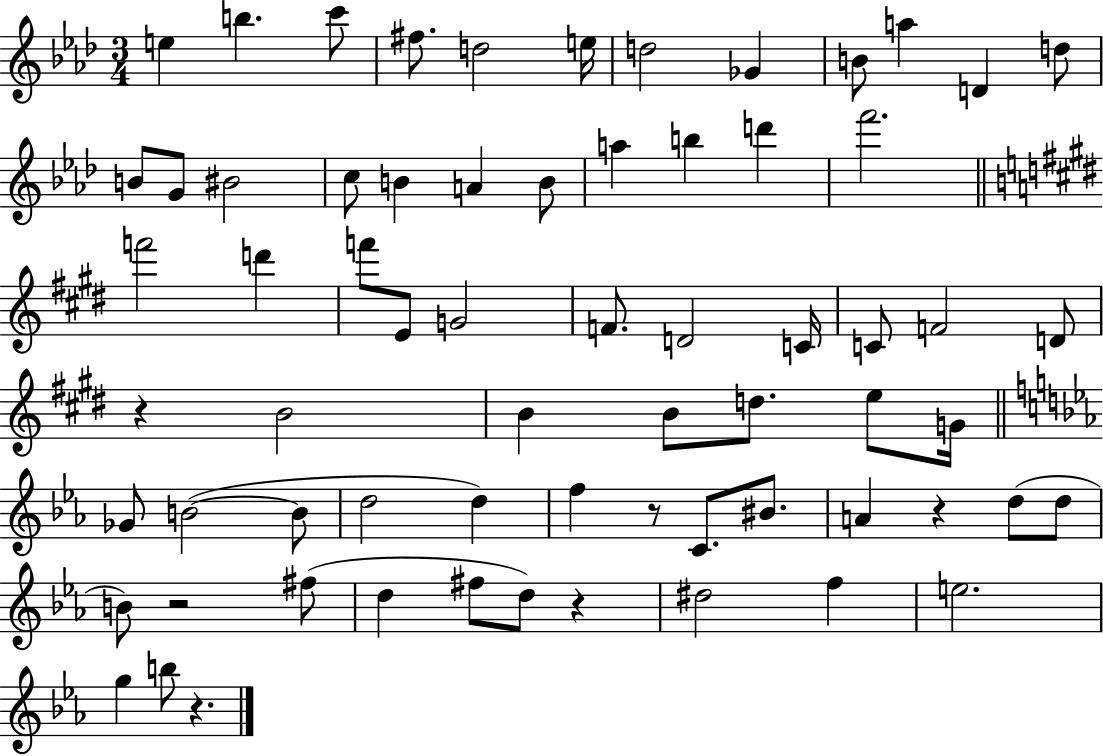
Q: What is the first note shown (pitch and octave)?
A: E5